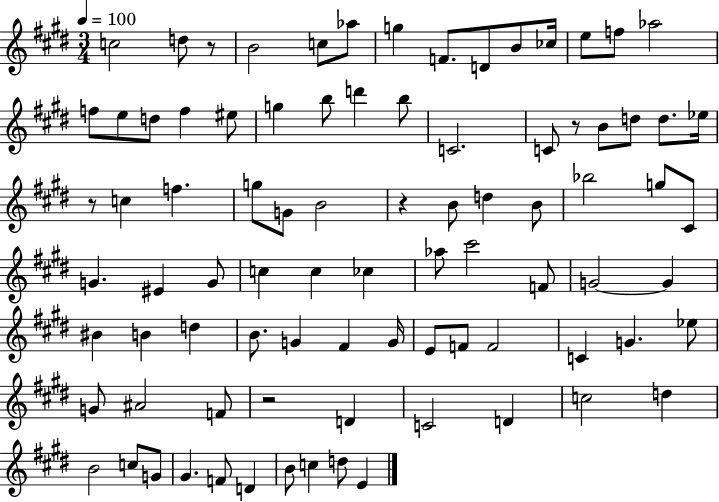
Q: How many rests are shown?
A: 5